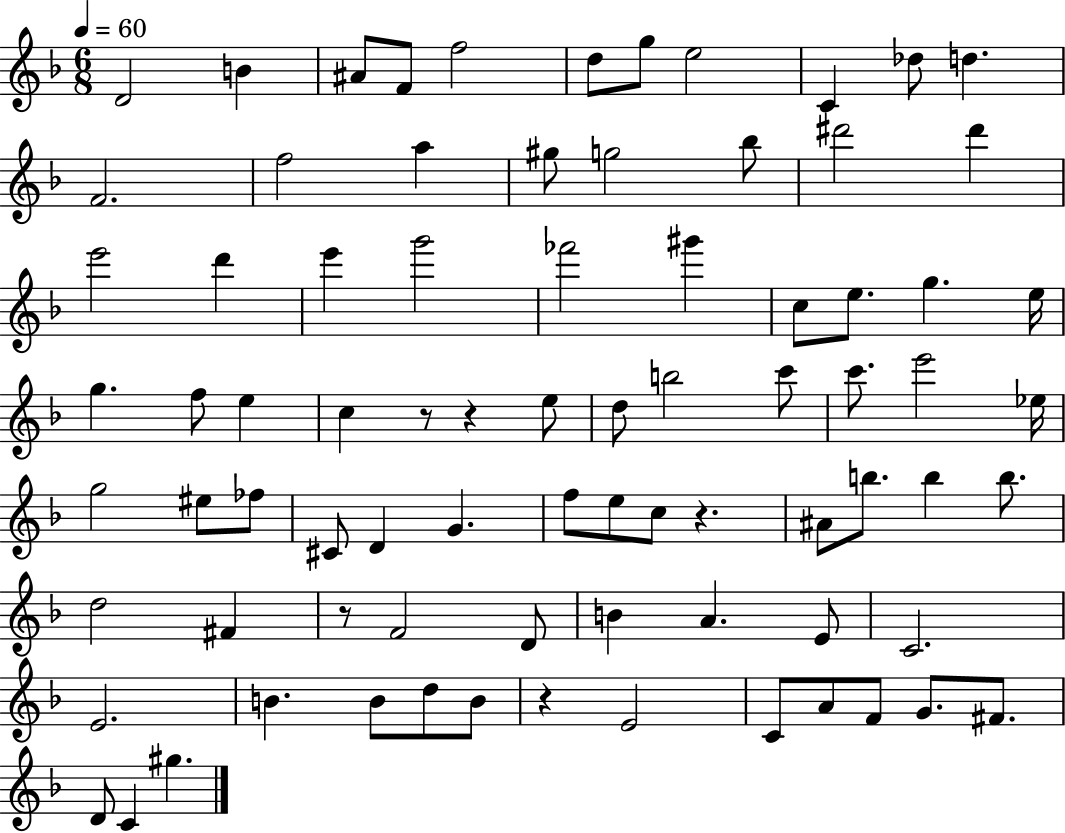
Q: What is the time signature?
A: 6/8